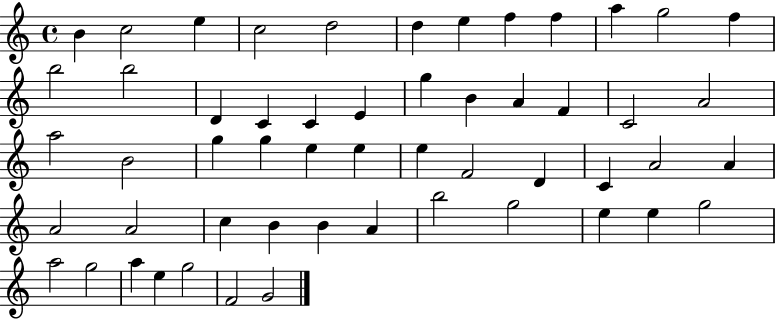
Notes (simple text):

B4/q C5/h E5/q C5/h D5/h D5/q E5/q F5/q F5/q A5/q G5/h F5/q B5/h B5/h D4/q C4/q C4/q E4/q G5/q B4/q A4/q F4/q C4/h A4/h A5/h B4/h G5/q G5/q E5/q E5/q E5/q F4/h D4/q C4/q A4/h A4/q A4/h A4/h C5/q B4/q B4/q A4/q B5/h G5/h E5/q E5/q G5/h A5/h G5/h A5/q E5/q G5/h F4/h G4/h